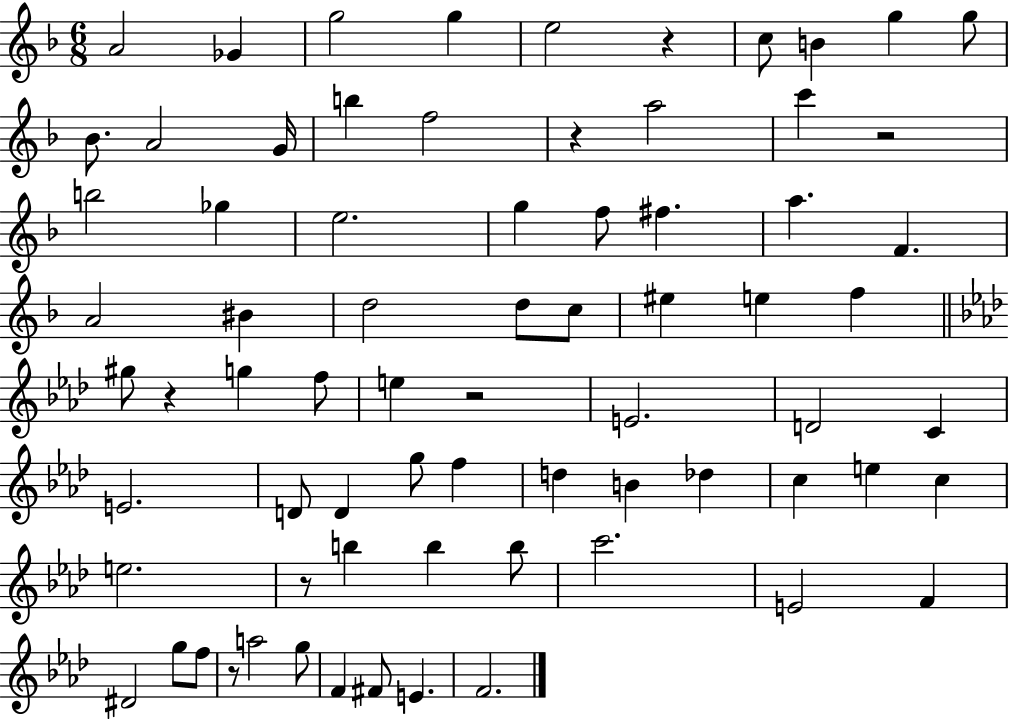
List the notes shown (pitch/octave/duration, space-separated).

A4/h Gb4/q G5/h G5/q E5/h R/q C5/e B4/q G5/q G5/e Bb4/e. A4/h G4/s B5/q F5/h R/q A5/h C6/q R/h B5/h Gb5/q E5/h. G5/q F5/e F#5/q. A5/q. F4/q. A4/h B#4/q D5/h D5/e C5/e E#5/q E5/q F5/q G#5/e R/q G5/q F5/e E5/q R/h E4/h. D4/h C4/q E4/h. D4/e D4/q G5/e F5/q D5/q B4/q Db5/q C5/q E5/q C5/q E5/h. R/e B5/q B5/q B5/e C6/h. E4/h F4/q D#4/h G5/e F5/e R/e A5/h G5/e F4/q F#4/e E4/q. F4/h.